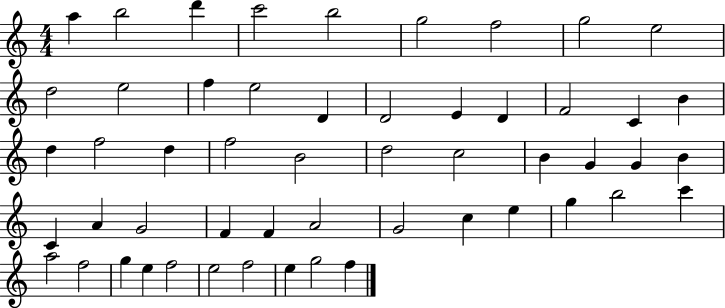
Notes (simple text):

A5/q B5/h D6/q C6/h B5/h G5/h F5/h G5/h E5/h D5/h E5/h F5/q E5/h D4/q D4/h E4/q D4/q F4/h C4/q B4/q D5/q F5/h D5/q F5/h B4/h D5/h C5/h B4/q G4/q G4/q B4/q C4/q A4/q G4/h F4/q F4/q A4/h G4/h C5/q E5/q G5/q B5/h C6/q A5/h F5/h G5/q E5/q F5/h E5/h F5/h E5/q G5/h F5/q